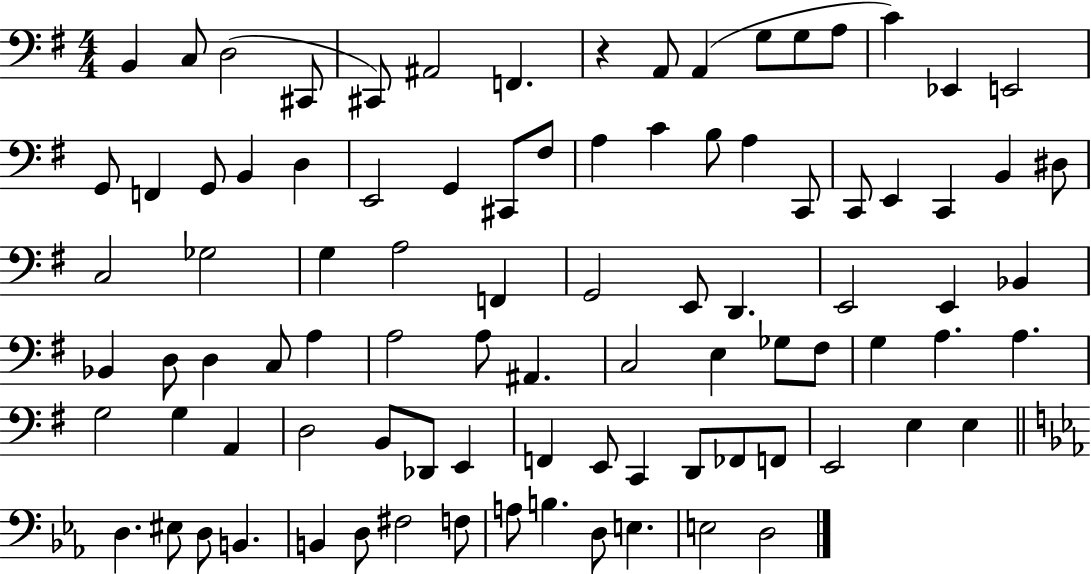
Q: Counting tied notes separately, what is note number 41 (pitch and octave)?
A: E2